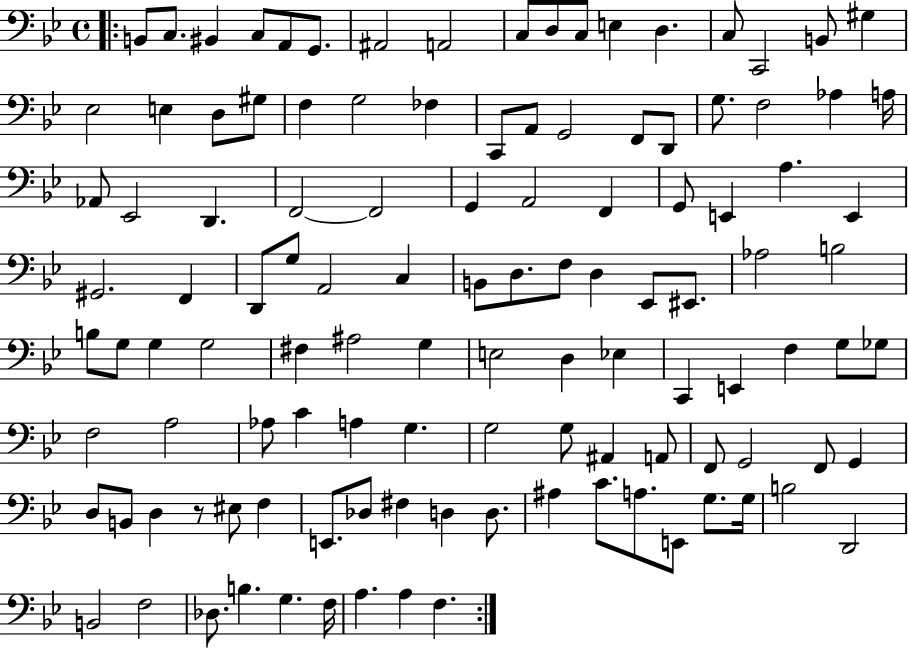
X:1
T:
M:C
L:1/8
K:Bb clef=bass
|: =B,, C,3/2 ^B,,2 C, A,, G,,3/2 | ^A,,4 =A,,4 | C, D, C, =E,2 D,3 | C, C,,4 =B,, ^G,2 |
E,4 =E,2 D, ^G, | F,2 G,4 _F,2 | C,, A,, G,,4 F,, D,, | G,3/2 F,4 _A,2 =A,/2 |
_A,, E,,4 D,,3 | F,,4- F,,4 | G,,2 A,,4 F,,2 | G,, =E,,2 A,3 =E,,2 |
^G,,6 F,,2 | D,, G, A,,4 C,2 | =B,, D,3/2 F, D,2 E,, ^E,,3/2 | _A,4 =B,4 |
=B, G, G,2 G,4 | ^F,2 ^A,4 G,2 | =E,4 D,2 _E,2 | C,,2 =E,,2 F,2 G, _G, |
F,4 A,4 | _A, C2 =A,2 G,3 | G,4 G, ^A,,2 =A,, | F,, G,,4 F,, G,,2 |
D, =B,, D,2 z ^E, F,2 | =E,,3/2 _D, ^F,2 =D,2 =D,3/2 | ^A,2 C3/2 =A,3/2 =E,, G,3/2 G,/2 | =B,4 D,,4 |
=B,,4 F,4 | _D,3/2 =B,3 G,3 F,/2 | A,3 A,2 F,3 :|